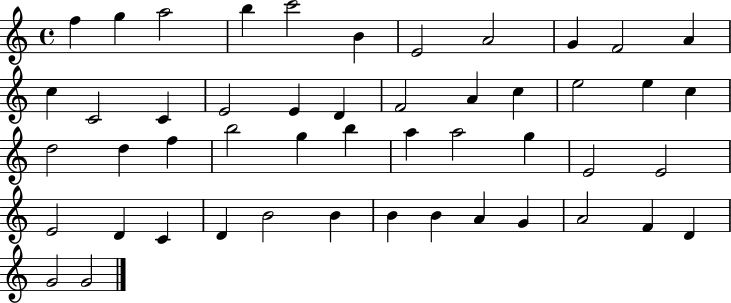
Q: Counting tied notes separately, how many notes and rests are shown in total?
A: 49